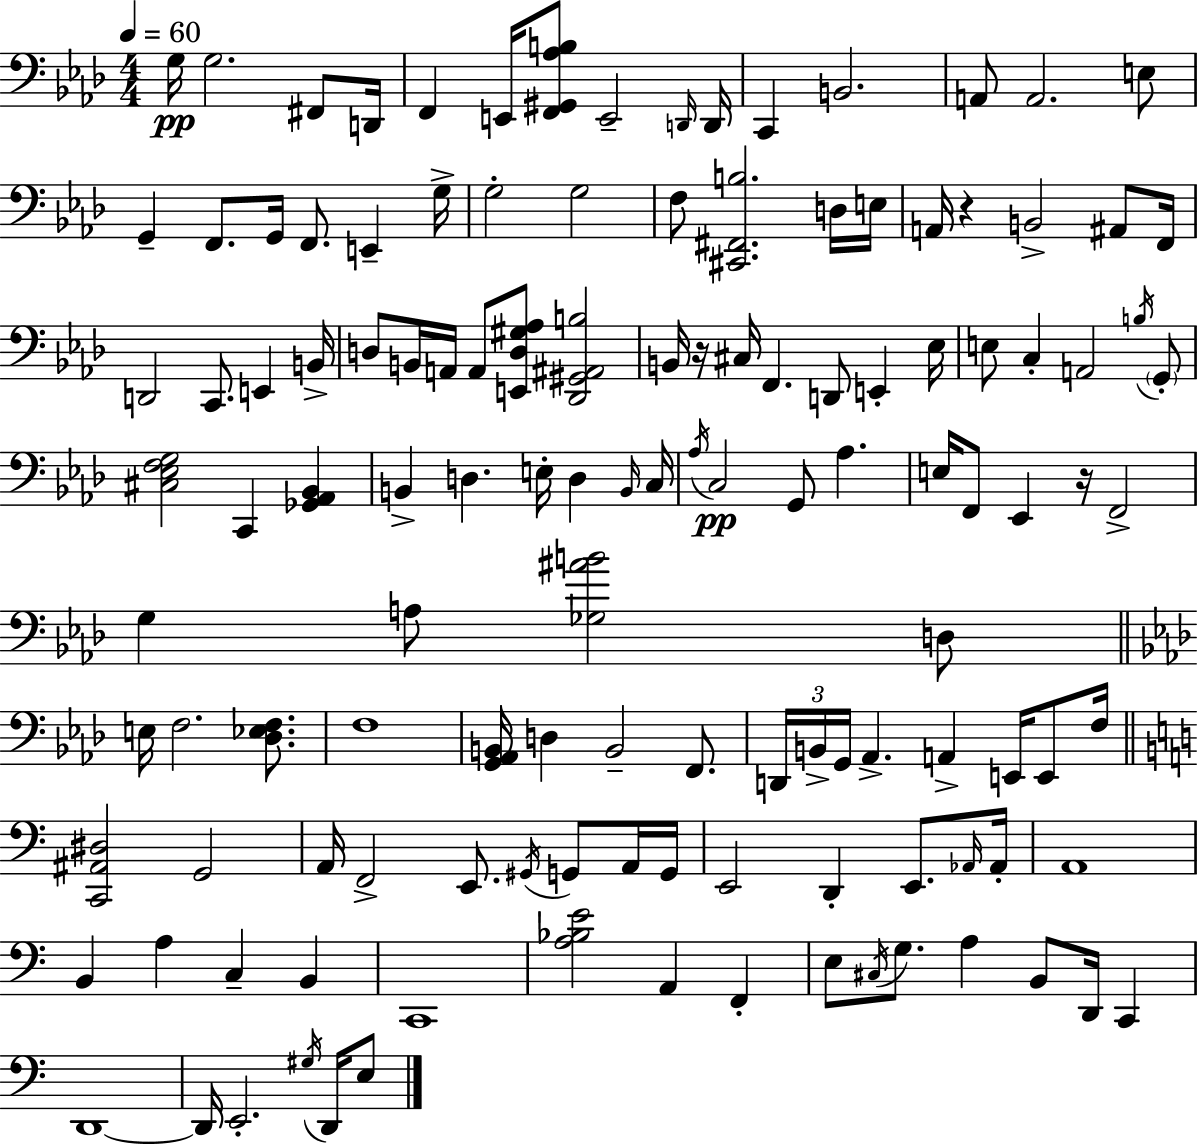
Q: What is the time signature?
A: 4/4